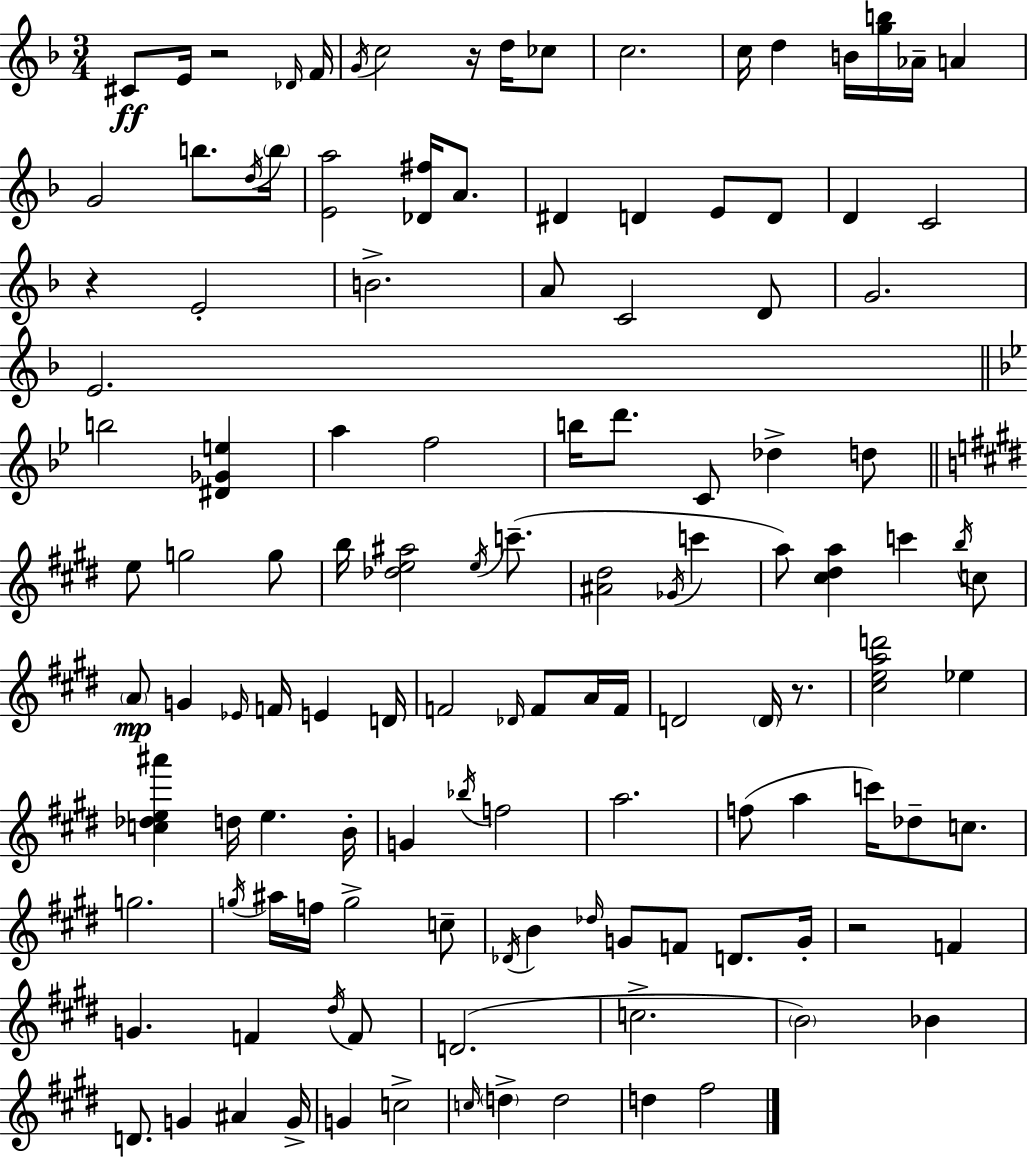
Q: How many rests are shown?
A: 5